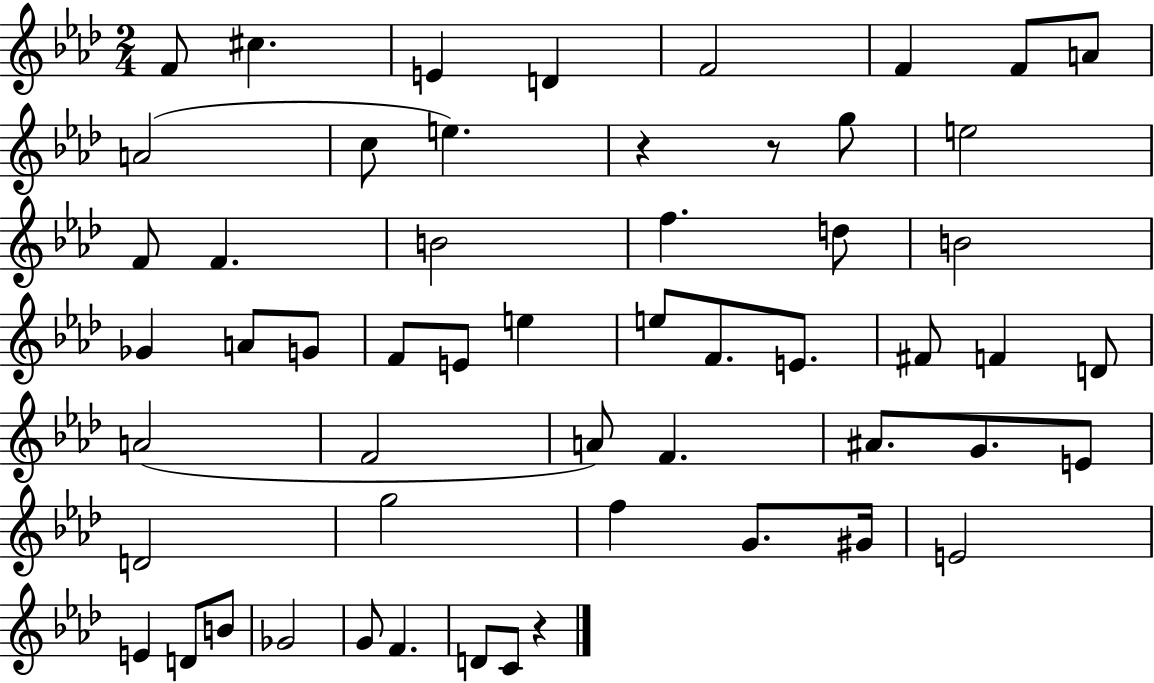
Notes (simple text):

F4/e C#5/q. E4/q D4/q F4/h F4/q F4/e A4/e A4/h C5/e E5/q. R/q R/e G5/e E5/h F4/e F4/q. B4/h F5/q. D5/e B4/h Gb4/q A4/e G4/e F4/e E4/e E5/q E5/e F4/e. E4/e. F#4/e F4/q D4/e A4/h F4/h A4/e F4/q. A#4/e. G4/e. E4/e D4/h G5/h F5/q G4/e. G#4/s E4/h E4/q D4/e B4/e Gb4/h G4/e F4/q. D4/e C4/e R/q